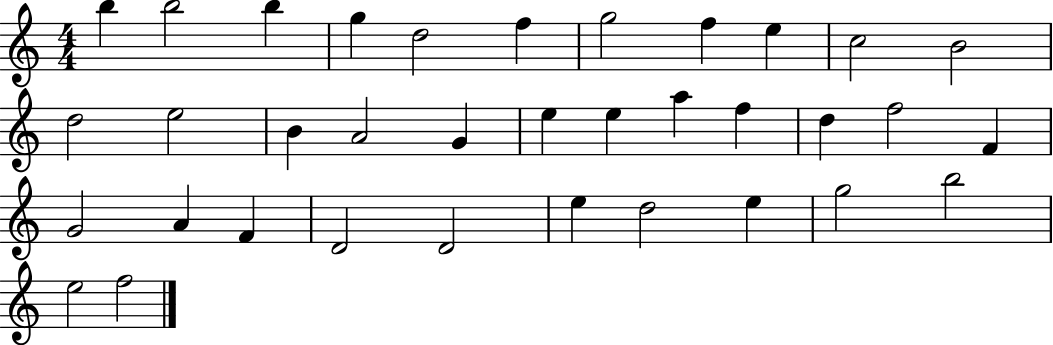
X:1
T:
M:4/4
L:1/8
K:C
b2 b4 b2 | g2 d4 f2 | g4 f2 e2 | c4 B4 |
d4 e4 | B2 A4 G2 | e2 e2 a2 f2 | d2 f4 F2 |
G4 A2 F2 | D4 D4 | e2 d4 e2 | g4 b4 |
e4 f4 |]